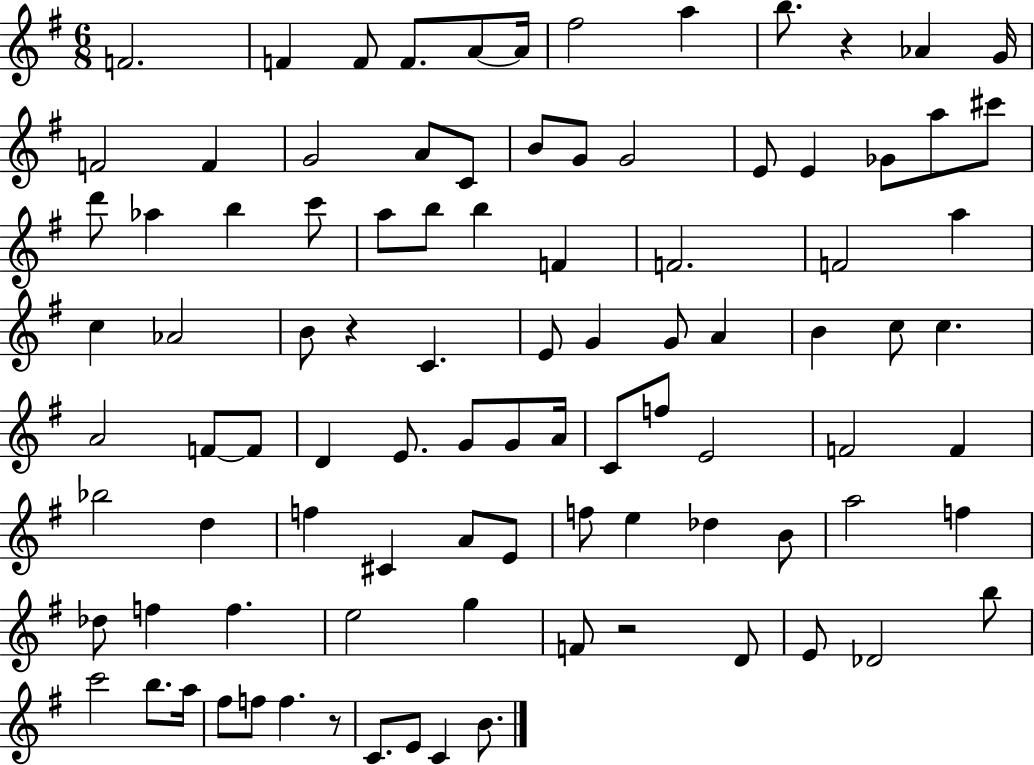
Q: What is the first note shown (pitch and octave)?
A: F4